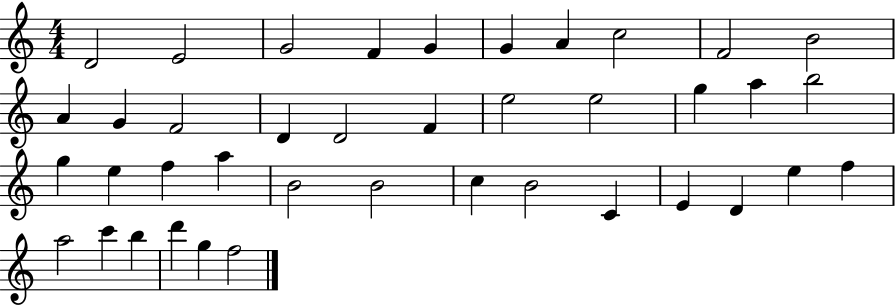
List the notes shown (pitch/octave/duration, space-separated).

D4/h E4/h G4/h F4/q G4/q G4/q A4/q C5/h F4/h B4/h A4/q G4/q F4/h D4/q D4/h F4/q E5/h E5/h G5/q A5/q B5/h G5/q E5/q F5/q A5/q B4/h B4/h C5/q B4/h C4/q E4/q D4/q E5/q F5/q A5/h C6/q B5/q D6/q G5/q F5/h